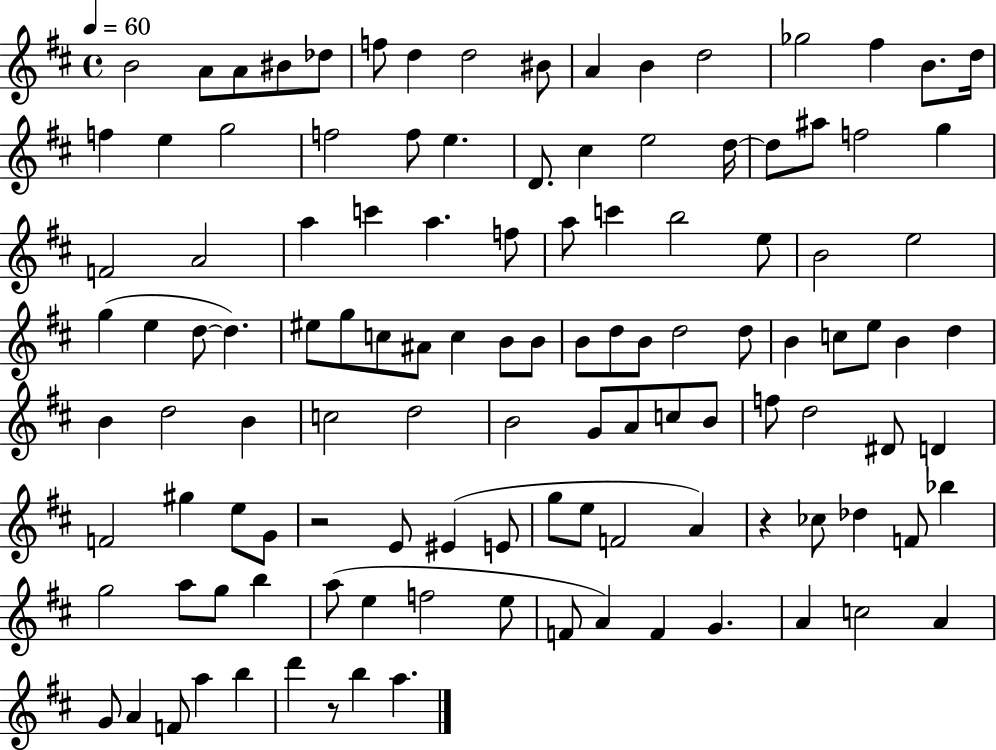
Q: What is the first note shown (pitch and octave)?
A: B4